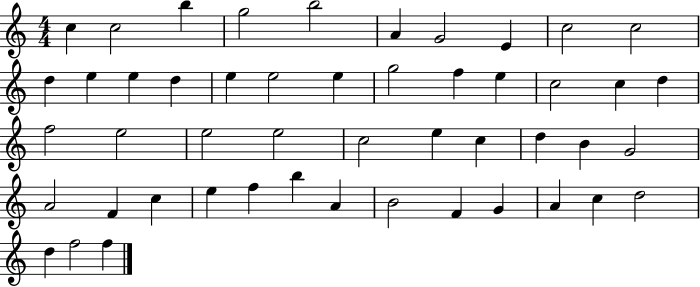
C5/q C5/h B5/q G5/h B5/h A4/q G4/h E4/q C5/h C5/h D5/q E5/q E5/q D5/q E5/q E5/h E5/q G5/h F5/q E5/q C5/h C5/q D5/q F5/h E5/h E5/h E5/h C5/h E5/q C5/q D5/q B4/q G4/h A4/h F4/q C5/q E5/q F5/q B5/q A4/q B4/h F4/q G4/q A4/q C5/q D5/h D5/q F5/h F5/q